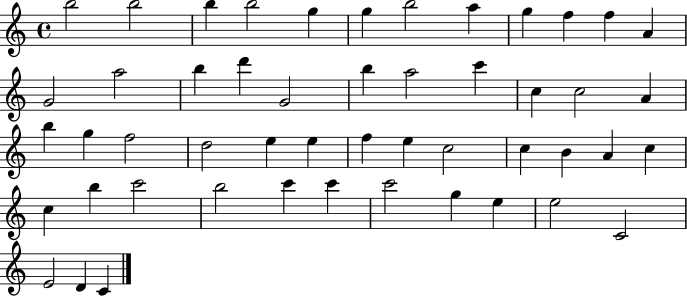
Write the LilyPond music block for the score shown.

{
  \clef treble
  \time 4/4
  \defaultTimeSignature
  \key c \major
  b''2 b''2 | b''4 b''2 g''4 | g''4 b''2 a''4 | g''4 f''4 f''4 a'4 | \break g'2 a''2 | b''4 d'''4 g'2 | b''4 a''2 c'''4 | c''4 c''2 a'4 | \break b''4 g''4 f''2 | d''2 e''4 e''4 | f''4 e''4 c''2 | c''4 b'4 a'4 c''4 | \break c''4 b''4 c'''2 | b''2 c'''4 c'''4 | c'''2 g''4 e''4 | e''2 c'2 | \break e'2 d'4 c'4 | \bar "|."
}